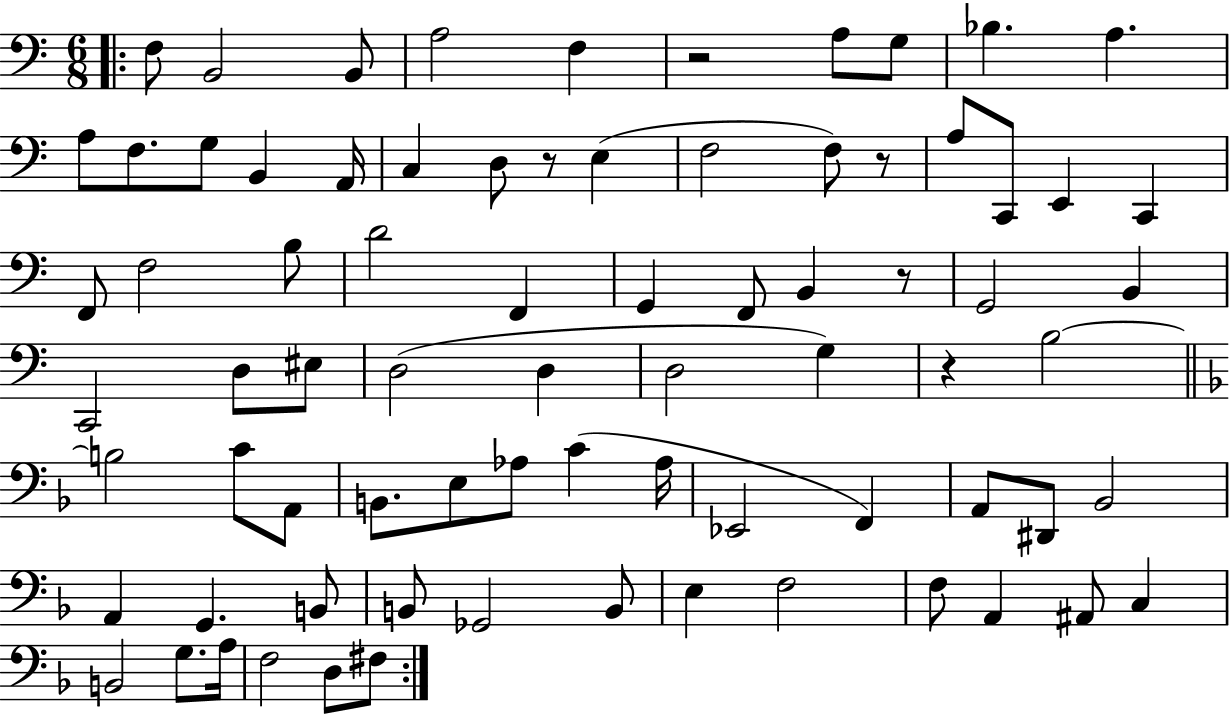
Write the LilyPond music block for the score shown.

{
  \clef bass
  \numericTimeSignature
  \time 6/8
  \key c \major
  \repeat volta 2 { \bar ".|:" f8 b,2 b,8 | a2 f4 | r2 a8 g8 | bes4. a4. | \break a8 f8. g8 b,4 a,16 | c4 d8 r8 e4( | f2 f8) r8 | a8 c,8 e,4 c,4 | \break f,8 f2 b8 | d'2 f,4 | g,4 f,8 b,4 r8 | g,2 b,4 | \break c,2 d8 eis8 | d2( d4 | d2 g4) | r4 b2~ | \break \bar "||" \break \key f \major b2 c'8 a,8 | b,8. e8 aes8 c'4( aes16 | ees,2 f,4) | a,8 dis,8 bes,2 | \break a,4 g,4. b,8 | b,8 ges,2 b,8 | e4 f2 | f8 a,4 ais,8 c4 | \break b,2 g8. a16 | f2 d8 fis8 | }
}